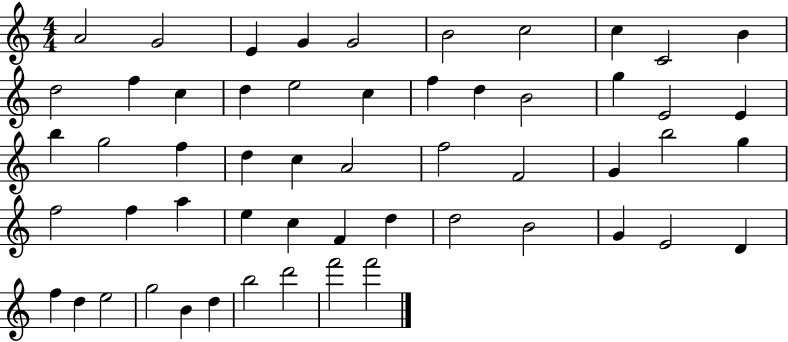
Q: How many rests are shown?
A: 0